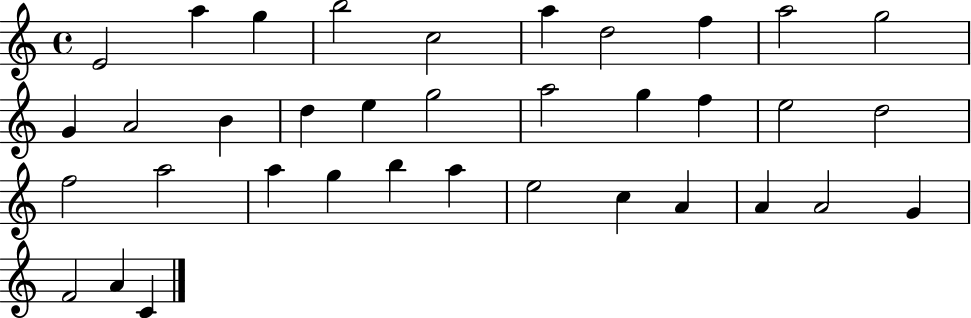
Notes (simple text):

E4/h A5/q G5/q B5/h C5/h A5/q D5/h F5/q A5/h G5/h G4/q A4/h B4/q D5/q E5/q G5/h A5/h G5/q F5/q E5/h D5/h F5/h A5/h A5/q G5/q B5/q A5/q E5/h C5/q A4/q A4/q A4/h G4/q F4/h A4/q C4/q